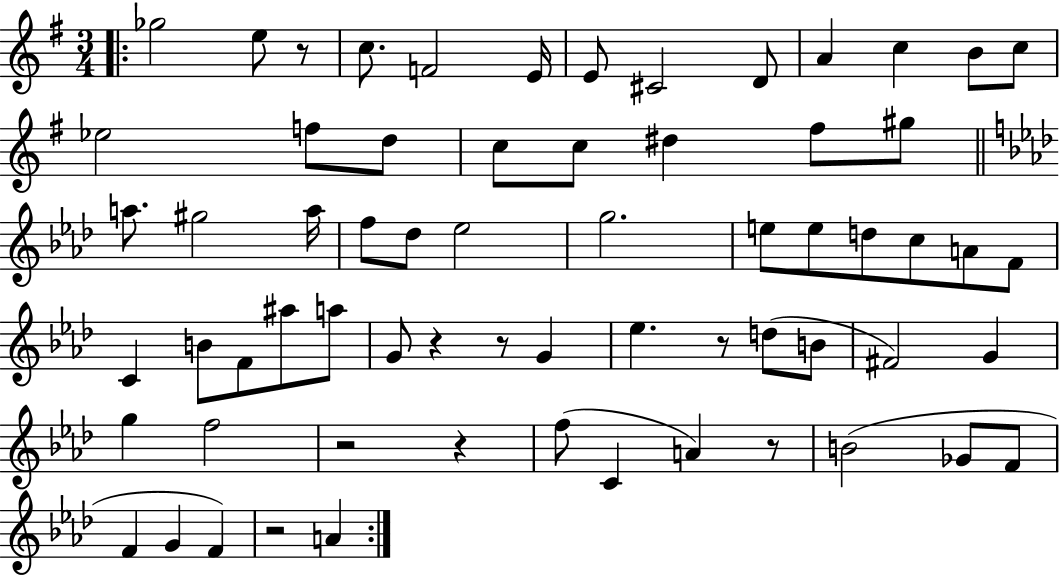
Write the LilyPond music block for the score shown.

{
  \clef treble
  \numericTimeSignature
  \time 3/4
  \key g \major
  \repeat volta 2 { \bar ".|:" ges''2 e''8 r8 | c''8. f'2 e'16 | e'8 cis'2 d'8 | a'4 c''4 b'8 c''8 | \break ees''2 f''8 d''8 | c''8 c''8 dis''4 fis''8 gis''8 | \bar "||" \break \key aes \major a''8. gis''2 a''16 | f''8 des''8 ees''2 | g''2. | e''8 e''8 d''8 c''8 a'8 f'8 | \break c'4 b'8 f'8 ais''8 a''8 | g'8 r4 r8 g'4 | ees''4. r8 d''8( b'8 | fis'2) g'4 | \break g''4 f''2 | r2 r4 | f''8( c'4 a'4) r8 | b'2( ges'8 f'8 | \break f'4 g'4 f'4) | r2 a'4 | }
}